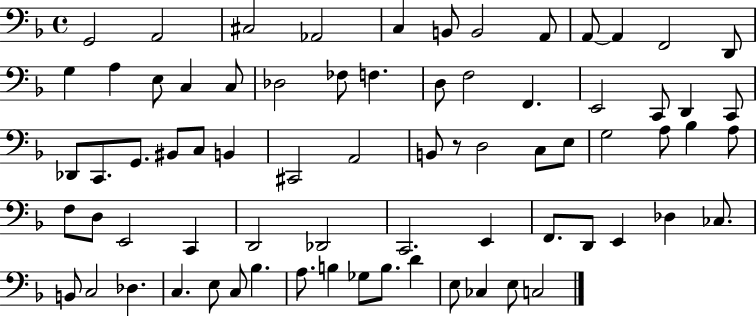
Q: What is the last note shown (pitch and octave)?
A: C3